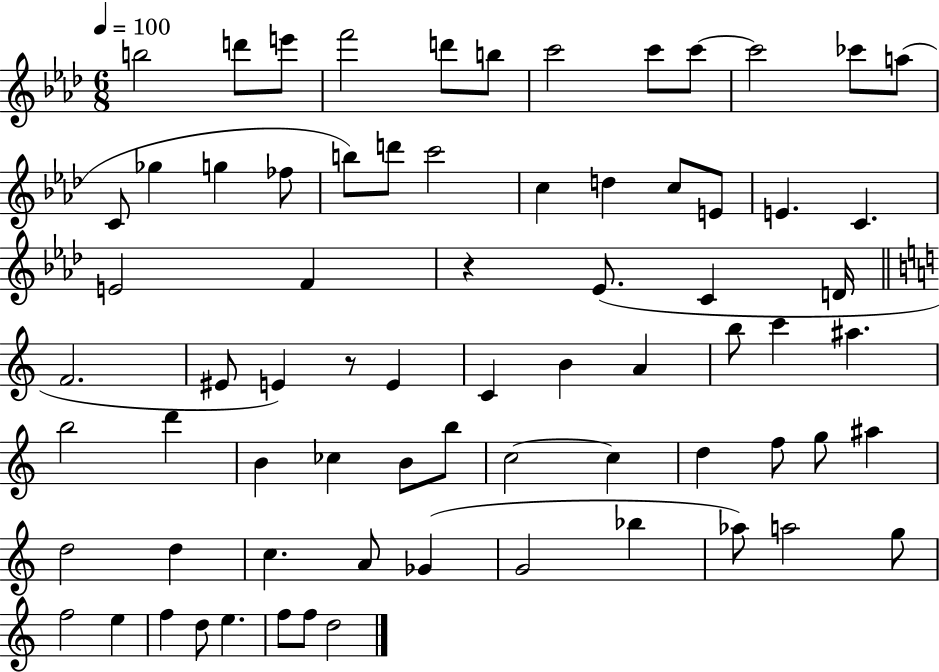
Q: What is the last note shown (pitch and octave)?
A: D5